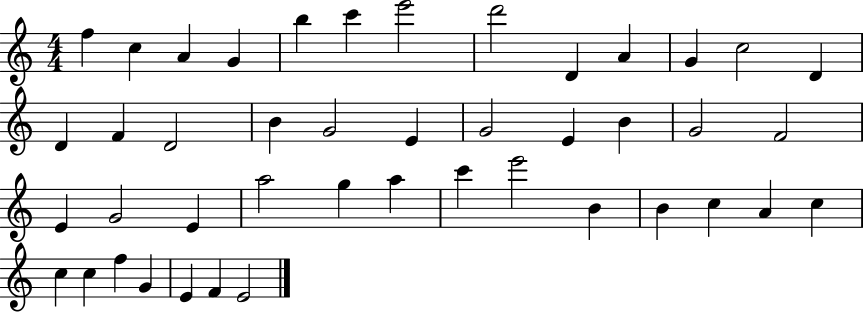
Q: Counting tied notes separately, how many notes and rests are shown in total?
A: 44